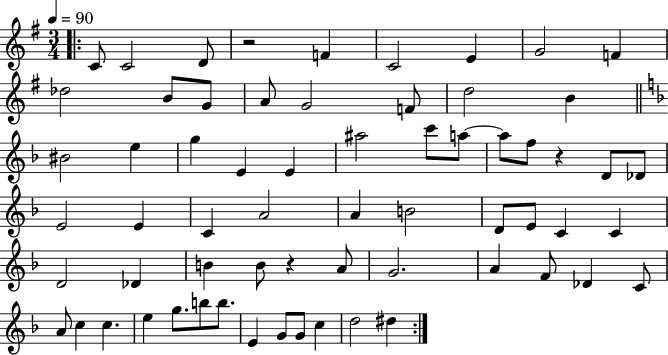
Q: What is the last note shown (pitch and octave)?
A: D#5